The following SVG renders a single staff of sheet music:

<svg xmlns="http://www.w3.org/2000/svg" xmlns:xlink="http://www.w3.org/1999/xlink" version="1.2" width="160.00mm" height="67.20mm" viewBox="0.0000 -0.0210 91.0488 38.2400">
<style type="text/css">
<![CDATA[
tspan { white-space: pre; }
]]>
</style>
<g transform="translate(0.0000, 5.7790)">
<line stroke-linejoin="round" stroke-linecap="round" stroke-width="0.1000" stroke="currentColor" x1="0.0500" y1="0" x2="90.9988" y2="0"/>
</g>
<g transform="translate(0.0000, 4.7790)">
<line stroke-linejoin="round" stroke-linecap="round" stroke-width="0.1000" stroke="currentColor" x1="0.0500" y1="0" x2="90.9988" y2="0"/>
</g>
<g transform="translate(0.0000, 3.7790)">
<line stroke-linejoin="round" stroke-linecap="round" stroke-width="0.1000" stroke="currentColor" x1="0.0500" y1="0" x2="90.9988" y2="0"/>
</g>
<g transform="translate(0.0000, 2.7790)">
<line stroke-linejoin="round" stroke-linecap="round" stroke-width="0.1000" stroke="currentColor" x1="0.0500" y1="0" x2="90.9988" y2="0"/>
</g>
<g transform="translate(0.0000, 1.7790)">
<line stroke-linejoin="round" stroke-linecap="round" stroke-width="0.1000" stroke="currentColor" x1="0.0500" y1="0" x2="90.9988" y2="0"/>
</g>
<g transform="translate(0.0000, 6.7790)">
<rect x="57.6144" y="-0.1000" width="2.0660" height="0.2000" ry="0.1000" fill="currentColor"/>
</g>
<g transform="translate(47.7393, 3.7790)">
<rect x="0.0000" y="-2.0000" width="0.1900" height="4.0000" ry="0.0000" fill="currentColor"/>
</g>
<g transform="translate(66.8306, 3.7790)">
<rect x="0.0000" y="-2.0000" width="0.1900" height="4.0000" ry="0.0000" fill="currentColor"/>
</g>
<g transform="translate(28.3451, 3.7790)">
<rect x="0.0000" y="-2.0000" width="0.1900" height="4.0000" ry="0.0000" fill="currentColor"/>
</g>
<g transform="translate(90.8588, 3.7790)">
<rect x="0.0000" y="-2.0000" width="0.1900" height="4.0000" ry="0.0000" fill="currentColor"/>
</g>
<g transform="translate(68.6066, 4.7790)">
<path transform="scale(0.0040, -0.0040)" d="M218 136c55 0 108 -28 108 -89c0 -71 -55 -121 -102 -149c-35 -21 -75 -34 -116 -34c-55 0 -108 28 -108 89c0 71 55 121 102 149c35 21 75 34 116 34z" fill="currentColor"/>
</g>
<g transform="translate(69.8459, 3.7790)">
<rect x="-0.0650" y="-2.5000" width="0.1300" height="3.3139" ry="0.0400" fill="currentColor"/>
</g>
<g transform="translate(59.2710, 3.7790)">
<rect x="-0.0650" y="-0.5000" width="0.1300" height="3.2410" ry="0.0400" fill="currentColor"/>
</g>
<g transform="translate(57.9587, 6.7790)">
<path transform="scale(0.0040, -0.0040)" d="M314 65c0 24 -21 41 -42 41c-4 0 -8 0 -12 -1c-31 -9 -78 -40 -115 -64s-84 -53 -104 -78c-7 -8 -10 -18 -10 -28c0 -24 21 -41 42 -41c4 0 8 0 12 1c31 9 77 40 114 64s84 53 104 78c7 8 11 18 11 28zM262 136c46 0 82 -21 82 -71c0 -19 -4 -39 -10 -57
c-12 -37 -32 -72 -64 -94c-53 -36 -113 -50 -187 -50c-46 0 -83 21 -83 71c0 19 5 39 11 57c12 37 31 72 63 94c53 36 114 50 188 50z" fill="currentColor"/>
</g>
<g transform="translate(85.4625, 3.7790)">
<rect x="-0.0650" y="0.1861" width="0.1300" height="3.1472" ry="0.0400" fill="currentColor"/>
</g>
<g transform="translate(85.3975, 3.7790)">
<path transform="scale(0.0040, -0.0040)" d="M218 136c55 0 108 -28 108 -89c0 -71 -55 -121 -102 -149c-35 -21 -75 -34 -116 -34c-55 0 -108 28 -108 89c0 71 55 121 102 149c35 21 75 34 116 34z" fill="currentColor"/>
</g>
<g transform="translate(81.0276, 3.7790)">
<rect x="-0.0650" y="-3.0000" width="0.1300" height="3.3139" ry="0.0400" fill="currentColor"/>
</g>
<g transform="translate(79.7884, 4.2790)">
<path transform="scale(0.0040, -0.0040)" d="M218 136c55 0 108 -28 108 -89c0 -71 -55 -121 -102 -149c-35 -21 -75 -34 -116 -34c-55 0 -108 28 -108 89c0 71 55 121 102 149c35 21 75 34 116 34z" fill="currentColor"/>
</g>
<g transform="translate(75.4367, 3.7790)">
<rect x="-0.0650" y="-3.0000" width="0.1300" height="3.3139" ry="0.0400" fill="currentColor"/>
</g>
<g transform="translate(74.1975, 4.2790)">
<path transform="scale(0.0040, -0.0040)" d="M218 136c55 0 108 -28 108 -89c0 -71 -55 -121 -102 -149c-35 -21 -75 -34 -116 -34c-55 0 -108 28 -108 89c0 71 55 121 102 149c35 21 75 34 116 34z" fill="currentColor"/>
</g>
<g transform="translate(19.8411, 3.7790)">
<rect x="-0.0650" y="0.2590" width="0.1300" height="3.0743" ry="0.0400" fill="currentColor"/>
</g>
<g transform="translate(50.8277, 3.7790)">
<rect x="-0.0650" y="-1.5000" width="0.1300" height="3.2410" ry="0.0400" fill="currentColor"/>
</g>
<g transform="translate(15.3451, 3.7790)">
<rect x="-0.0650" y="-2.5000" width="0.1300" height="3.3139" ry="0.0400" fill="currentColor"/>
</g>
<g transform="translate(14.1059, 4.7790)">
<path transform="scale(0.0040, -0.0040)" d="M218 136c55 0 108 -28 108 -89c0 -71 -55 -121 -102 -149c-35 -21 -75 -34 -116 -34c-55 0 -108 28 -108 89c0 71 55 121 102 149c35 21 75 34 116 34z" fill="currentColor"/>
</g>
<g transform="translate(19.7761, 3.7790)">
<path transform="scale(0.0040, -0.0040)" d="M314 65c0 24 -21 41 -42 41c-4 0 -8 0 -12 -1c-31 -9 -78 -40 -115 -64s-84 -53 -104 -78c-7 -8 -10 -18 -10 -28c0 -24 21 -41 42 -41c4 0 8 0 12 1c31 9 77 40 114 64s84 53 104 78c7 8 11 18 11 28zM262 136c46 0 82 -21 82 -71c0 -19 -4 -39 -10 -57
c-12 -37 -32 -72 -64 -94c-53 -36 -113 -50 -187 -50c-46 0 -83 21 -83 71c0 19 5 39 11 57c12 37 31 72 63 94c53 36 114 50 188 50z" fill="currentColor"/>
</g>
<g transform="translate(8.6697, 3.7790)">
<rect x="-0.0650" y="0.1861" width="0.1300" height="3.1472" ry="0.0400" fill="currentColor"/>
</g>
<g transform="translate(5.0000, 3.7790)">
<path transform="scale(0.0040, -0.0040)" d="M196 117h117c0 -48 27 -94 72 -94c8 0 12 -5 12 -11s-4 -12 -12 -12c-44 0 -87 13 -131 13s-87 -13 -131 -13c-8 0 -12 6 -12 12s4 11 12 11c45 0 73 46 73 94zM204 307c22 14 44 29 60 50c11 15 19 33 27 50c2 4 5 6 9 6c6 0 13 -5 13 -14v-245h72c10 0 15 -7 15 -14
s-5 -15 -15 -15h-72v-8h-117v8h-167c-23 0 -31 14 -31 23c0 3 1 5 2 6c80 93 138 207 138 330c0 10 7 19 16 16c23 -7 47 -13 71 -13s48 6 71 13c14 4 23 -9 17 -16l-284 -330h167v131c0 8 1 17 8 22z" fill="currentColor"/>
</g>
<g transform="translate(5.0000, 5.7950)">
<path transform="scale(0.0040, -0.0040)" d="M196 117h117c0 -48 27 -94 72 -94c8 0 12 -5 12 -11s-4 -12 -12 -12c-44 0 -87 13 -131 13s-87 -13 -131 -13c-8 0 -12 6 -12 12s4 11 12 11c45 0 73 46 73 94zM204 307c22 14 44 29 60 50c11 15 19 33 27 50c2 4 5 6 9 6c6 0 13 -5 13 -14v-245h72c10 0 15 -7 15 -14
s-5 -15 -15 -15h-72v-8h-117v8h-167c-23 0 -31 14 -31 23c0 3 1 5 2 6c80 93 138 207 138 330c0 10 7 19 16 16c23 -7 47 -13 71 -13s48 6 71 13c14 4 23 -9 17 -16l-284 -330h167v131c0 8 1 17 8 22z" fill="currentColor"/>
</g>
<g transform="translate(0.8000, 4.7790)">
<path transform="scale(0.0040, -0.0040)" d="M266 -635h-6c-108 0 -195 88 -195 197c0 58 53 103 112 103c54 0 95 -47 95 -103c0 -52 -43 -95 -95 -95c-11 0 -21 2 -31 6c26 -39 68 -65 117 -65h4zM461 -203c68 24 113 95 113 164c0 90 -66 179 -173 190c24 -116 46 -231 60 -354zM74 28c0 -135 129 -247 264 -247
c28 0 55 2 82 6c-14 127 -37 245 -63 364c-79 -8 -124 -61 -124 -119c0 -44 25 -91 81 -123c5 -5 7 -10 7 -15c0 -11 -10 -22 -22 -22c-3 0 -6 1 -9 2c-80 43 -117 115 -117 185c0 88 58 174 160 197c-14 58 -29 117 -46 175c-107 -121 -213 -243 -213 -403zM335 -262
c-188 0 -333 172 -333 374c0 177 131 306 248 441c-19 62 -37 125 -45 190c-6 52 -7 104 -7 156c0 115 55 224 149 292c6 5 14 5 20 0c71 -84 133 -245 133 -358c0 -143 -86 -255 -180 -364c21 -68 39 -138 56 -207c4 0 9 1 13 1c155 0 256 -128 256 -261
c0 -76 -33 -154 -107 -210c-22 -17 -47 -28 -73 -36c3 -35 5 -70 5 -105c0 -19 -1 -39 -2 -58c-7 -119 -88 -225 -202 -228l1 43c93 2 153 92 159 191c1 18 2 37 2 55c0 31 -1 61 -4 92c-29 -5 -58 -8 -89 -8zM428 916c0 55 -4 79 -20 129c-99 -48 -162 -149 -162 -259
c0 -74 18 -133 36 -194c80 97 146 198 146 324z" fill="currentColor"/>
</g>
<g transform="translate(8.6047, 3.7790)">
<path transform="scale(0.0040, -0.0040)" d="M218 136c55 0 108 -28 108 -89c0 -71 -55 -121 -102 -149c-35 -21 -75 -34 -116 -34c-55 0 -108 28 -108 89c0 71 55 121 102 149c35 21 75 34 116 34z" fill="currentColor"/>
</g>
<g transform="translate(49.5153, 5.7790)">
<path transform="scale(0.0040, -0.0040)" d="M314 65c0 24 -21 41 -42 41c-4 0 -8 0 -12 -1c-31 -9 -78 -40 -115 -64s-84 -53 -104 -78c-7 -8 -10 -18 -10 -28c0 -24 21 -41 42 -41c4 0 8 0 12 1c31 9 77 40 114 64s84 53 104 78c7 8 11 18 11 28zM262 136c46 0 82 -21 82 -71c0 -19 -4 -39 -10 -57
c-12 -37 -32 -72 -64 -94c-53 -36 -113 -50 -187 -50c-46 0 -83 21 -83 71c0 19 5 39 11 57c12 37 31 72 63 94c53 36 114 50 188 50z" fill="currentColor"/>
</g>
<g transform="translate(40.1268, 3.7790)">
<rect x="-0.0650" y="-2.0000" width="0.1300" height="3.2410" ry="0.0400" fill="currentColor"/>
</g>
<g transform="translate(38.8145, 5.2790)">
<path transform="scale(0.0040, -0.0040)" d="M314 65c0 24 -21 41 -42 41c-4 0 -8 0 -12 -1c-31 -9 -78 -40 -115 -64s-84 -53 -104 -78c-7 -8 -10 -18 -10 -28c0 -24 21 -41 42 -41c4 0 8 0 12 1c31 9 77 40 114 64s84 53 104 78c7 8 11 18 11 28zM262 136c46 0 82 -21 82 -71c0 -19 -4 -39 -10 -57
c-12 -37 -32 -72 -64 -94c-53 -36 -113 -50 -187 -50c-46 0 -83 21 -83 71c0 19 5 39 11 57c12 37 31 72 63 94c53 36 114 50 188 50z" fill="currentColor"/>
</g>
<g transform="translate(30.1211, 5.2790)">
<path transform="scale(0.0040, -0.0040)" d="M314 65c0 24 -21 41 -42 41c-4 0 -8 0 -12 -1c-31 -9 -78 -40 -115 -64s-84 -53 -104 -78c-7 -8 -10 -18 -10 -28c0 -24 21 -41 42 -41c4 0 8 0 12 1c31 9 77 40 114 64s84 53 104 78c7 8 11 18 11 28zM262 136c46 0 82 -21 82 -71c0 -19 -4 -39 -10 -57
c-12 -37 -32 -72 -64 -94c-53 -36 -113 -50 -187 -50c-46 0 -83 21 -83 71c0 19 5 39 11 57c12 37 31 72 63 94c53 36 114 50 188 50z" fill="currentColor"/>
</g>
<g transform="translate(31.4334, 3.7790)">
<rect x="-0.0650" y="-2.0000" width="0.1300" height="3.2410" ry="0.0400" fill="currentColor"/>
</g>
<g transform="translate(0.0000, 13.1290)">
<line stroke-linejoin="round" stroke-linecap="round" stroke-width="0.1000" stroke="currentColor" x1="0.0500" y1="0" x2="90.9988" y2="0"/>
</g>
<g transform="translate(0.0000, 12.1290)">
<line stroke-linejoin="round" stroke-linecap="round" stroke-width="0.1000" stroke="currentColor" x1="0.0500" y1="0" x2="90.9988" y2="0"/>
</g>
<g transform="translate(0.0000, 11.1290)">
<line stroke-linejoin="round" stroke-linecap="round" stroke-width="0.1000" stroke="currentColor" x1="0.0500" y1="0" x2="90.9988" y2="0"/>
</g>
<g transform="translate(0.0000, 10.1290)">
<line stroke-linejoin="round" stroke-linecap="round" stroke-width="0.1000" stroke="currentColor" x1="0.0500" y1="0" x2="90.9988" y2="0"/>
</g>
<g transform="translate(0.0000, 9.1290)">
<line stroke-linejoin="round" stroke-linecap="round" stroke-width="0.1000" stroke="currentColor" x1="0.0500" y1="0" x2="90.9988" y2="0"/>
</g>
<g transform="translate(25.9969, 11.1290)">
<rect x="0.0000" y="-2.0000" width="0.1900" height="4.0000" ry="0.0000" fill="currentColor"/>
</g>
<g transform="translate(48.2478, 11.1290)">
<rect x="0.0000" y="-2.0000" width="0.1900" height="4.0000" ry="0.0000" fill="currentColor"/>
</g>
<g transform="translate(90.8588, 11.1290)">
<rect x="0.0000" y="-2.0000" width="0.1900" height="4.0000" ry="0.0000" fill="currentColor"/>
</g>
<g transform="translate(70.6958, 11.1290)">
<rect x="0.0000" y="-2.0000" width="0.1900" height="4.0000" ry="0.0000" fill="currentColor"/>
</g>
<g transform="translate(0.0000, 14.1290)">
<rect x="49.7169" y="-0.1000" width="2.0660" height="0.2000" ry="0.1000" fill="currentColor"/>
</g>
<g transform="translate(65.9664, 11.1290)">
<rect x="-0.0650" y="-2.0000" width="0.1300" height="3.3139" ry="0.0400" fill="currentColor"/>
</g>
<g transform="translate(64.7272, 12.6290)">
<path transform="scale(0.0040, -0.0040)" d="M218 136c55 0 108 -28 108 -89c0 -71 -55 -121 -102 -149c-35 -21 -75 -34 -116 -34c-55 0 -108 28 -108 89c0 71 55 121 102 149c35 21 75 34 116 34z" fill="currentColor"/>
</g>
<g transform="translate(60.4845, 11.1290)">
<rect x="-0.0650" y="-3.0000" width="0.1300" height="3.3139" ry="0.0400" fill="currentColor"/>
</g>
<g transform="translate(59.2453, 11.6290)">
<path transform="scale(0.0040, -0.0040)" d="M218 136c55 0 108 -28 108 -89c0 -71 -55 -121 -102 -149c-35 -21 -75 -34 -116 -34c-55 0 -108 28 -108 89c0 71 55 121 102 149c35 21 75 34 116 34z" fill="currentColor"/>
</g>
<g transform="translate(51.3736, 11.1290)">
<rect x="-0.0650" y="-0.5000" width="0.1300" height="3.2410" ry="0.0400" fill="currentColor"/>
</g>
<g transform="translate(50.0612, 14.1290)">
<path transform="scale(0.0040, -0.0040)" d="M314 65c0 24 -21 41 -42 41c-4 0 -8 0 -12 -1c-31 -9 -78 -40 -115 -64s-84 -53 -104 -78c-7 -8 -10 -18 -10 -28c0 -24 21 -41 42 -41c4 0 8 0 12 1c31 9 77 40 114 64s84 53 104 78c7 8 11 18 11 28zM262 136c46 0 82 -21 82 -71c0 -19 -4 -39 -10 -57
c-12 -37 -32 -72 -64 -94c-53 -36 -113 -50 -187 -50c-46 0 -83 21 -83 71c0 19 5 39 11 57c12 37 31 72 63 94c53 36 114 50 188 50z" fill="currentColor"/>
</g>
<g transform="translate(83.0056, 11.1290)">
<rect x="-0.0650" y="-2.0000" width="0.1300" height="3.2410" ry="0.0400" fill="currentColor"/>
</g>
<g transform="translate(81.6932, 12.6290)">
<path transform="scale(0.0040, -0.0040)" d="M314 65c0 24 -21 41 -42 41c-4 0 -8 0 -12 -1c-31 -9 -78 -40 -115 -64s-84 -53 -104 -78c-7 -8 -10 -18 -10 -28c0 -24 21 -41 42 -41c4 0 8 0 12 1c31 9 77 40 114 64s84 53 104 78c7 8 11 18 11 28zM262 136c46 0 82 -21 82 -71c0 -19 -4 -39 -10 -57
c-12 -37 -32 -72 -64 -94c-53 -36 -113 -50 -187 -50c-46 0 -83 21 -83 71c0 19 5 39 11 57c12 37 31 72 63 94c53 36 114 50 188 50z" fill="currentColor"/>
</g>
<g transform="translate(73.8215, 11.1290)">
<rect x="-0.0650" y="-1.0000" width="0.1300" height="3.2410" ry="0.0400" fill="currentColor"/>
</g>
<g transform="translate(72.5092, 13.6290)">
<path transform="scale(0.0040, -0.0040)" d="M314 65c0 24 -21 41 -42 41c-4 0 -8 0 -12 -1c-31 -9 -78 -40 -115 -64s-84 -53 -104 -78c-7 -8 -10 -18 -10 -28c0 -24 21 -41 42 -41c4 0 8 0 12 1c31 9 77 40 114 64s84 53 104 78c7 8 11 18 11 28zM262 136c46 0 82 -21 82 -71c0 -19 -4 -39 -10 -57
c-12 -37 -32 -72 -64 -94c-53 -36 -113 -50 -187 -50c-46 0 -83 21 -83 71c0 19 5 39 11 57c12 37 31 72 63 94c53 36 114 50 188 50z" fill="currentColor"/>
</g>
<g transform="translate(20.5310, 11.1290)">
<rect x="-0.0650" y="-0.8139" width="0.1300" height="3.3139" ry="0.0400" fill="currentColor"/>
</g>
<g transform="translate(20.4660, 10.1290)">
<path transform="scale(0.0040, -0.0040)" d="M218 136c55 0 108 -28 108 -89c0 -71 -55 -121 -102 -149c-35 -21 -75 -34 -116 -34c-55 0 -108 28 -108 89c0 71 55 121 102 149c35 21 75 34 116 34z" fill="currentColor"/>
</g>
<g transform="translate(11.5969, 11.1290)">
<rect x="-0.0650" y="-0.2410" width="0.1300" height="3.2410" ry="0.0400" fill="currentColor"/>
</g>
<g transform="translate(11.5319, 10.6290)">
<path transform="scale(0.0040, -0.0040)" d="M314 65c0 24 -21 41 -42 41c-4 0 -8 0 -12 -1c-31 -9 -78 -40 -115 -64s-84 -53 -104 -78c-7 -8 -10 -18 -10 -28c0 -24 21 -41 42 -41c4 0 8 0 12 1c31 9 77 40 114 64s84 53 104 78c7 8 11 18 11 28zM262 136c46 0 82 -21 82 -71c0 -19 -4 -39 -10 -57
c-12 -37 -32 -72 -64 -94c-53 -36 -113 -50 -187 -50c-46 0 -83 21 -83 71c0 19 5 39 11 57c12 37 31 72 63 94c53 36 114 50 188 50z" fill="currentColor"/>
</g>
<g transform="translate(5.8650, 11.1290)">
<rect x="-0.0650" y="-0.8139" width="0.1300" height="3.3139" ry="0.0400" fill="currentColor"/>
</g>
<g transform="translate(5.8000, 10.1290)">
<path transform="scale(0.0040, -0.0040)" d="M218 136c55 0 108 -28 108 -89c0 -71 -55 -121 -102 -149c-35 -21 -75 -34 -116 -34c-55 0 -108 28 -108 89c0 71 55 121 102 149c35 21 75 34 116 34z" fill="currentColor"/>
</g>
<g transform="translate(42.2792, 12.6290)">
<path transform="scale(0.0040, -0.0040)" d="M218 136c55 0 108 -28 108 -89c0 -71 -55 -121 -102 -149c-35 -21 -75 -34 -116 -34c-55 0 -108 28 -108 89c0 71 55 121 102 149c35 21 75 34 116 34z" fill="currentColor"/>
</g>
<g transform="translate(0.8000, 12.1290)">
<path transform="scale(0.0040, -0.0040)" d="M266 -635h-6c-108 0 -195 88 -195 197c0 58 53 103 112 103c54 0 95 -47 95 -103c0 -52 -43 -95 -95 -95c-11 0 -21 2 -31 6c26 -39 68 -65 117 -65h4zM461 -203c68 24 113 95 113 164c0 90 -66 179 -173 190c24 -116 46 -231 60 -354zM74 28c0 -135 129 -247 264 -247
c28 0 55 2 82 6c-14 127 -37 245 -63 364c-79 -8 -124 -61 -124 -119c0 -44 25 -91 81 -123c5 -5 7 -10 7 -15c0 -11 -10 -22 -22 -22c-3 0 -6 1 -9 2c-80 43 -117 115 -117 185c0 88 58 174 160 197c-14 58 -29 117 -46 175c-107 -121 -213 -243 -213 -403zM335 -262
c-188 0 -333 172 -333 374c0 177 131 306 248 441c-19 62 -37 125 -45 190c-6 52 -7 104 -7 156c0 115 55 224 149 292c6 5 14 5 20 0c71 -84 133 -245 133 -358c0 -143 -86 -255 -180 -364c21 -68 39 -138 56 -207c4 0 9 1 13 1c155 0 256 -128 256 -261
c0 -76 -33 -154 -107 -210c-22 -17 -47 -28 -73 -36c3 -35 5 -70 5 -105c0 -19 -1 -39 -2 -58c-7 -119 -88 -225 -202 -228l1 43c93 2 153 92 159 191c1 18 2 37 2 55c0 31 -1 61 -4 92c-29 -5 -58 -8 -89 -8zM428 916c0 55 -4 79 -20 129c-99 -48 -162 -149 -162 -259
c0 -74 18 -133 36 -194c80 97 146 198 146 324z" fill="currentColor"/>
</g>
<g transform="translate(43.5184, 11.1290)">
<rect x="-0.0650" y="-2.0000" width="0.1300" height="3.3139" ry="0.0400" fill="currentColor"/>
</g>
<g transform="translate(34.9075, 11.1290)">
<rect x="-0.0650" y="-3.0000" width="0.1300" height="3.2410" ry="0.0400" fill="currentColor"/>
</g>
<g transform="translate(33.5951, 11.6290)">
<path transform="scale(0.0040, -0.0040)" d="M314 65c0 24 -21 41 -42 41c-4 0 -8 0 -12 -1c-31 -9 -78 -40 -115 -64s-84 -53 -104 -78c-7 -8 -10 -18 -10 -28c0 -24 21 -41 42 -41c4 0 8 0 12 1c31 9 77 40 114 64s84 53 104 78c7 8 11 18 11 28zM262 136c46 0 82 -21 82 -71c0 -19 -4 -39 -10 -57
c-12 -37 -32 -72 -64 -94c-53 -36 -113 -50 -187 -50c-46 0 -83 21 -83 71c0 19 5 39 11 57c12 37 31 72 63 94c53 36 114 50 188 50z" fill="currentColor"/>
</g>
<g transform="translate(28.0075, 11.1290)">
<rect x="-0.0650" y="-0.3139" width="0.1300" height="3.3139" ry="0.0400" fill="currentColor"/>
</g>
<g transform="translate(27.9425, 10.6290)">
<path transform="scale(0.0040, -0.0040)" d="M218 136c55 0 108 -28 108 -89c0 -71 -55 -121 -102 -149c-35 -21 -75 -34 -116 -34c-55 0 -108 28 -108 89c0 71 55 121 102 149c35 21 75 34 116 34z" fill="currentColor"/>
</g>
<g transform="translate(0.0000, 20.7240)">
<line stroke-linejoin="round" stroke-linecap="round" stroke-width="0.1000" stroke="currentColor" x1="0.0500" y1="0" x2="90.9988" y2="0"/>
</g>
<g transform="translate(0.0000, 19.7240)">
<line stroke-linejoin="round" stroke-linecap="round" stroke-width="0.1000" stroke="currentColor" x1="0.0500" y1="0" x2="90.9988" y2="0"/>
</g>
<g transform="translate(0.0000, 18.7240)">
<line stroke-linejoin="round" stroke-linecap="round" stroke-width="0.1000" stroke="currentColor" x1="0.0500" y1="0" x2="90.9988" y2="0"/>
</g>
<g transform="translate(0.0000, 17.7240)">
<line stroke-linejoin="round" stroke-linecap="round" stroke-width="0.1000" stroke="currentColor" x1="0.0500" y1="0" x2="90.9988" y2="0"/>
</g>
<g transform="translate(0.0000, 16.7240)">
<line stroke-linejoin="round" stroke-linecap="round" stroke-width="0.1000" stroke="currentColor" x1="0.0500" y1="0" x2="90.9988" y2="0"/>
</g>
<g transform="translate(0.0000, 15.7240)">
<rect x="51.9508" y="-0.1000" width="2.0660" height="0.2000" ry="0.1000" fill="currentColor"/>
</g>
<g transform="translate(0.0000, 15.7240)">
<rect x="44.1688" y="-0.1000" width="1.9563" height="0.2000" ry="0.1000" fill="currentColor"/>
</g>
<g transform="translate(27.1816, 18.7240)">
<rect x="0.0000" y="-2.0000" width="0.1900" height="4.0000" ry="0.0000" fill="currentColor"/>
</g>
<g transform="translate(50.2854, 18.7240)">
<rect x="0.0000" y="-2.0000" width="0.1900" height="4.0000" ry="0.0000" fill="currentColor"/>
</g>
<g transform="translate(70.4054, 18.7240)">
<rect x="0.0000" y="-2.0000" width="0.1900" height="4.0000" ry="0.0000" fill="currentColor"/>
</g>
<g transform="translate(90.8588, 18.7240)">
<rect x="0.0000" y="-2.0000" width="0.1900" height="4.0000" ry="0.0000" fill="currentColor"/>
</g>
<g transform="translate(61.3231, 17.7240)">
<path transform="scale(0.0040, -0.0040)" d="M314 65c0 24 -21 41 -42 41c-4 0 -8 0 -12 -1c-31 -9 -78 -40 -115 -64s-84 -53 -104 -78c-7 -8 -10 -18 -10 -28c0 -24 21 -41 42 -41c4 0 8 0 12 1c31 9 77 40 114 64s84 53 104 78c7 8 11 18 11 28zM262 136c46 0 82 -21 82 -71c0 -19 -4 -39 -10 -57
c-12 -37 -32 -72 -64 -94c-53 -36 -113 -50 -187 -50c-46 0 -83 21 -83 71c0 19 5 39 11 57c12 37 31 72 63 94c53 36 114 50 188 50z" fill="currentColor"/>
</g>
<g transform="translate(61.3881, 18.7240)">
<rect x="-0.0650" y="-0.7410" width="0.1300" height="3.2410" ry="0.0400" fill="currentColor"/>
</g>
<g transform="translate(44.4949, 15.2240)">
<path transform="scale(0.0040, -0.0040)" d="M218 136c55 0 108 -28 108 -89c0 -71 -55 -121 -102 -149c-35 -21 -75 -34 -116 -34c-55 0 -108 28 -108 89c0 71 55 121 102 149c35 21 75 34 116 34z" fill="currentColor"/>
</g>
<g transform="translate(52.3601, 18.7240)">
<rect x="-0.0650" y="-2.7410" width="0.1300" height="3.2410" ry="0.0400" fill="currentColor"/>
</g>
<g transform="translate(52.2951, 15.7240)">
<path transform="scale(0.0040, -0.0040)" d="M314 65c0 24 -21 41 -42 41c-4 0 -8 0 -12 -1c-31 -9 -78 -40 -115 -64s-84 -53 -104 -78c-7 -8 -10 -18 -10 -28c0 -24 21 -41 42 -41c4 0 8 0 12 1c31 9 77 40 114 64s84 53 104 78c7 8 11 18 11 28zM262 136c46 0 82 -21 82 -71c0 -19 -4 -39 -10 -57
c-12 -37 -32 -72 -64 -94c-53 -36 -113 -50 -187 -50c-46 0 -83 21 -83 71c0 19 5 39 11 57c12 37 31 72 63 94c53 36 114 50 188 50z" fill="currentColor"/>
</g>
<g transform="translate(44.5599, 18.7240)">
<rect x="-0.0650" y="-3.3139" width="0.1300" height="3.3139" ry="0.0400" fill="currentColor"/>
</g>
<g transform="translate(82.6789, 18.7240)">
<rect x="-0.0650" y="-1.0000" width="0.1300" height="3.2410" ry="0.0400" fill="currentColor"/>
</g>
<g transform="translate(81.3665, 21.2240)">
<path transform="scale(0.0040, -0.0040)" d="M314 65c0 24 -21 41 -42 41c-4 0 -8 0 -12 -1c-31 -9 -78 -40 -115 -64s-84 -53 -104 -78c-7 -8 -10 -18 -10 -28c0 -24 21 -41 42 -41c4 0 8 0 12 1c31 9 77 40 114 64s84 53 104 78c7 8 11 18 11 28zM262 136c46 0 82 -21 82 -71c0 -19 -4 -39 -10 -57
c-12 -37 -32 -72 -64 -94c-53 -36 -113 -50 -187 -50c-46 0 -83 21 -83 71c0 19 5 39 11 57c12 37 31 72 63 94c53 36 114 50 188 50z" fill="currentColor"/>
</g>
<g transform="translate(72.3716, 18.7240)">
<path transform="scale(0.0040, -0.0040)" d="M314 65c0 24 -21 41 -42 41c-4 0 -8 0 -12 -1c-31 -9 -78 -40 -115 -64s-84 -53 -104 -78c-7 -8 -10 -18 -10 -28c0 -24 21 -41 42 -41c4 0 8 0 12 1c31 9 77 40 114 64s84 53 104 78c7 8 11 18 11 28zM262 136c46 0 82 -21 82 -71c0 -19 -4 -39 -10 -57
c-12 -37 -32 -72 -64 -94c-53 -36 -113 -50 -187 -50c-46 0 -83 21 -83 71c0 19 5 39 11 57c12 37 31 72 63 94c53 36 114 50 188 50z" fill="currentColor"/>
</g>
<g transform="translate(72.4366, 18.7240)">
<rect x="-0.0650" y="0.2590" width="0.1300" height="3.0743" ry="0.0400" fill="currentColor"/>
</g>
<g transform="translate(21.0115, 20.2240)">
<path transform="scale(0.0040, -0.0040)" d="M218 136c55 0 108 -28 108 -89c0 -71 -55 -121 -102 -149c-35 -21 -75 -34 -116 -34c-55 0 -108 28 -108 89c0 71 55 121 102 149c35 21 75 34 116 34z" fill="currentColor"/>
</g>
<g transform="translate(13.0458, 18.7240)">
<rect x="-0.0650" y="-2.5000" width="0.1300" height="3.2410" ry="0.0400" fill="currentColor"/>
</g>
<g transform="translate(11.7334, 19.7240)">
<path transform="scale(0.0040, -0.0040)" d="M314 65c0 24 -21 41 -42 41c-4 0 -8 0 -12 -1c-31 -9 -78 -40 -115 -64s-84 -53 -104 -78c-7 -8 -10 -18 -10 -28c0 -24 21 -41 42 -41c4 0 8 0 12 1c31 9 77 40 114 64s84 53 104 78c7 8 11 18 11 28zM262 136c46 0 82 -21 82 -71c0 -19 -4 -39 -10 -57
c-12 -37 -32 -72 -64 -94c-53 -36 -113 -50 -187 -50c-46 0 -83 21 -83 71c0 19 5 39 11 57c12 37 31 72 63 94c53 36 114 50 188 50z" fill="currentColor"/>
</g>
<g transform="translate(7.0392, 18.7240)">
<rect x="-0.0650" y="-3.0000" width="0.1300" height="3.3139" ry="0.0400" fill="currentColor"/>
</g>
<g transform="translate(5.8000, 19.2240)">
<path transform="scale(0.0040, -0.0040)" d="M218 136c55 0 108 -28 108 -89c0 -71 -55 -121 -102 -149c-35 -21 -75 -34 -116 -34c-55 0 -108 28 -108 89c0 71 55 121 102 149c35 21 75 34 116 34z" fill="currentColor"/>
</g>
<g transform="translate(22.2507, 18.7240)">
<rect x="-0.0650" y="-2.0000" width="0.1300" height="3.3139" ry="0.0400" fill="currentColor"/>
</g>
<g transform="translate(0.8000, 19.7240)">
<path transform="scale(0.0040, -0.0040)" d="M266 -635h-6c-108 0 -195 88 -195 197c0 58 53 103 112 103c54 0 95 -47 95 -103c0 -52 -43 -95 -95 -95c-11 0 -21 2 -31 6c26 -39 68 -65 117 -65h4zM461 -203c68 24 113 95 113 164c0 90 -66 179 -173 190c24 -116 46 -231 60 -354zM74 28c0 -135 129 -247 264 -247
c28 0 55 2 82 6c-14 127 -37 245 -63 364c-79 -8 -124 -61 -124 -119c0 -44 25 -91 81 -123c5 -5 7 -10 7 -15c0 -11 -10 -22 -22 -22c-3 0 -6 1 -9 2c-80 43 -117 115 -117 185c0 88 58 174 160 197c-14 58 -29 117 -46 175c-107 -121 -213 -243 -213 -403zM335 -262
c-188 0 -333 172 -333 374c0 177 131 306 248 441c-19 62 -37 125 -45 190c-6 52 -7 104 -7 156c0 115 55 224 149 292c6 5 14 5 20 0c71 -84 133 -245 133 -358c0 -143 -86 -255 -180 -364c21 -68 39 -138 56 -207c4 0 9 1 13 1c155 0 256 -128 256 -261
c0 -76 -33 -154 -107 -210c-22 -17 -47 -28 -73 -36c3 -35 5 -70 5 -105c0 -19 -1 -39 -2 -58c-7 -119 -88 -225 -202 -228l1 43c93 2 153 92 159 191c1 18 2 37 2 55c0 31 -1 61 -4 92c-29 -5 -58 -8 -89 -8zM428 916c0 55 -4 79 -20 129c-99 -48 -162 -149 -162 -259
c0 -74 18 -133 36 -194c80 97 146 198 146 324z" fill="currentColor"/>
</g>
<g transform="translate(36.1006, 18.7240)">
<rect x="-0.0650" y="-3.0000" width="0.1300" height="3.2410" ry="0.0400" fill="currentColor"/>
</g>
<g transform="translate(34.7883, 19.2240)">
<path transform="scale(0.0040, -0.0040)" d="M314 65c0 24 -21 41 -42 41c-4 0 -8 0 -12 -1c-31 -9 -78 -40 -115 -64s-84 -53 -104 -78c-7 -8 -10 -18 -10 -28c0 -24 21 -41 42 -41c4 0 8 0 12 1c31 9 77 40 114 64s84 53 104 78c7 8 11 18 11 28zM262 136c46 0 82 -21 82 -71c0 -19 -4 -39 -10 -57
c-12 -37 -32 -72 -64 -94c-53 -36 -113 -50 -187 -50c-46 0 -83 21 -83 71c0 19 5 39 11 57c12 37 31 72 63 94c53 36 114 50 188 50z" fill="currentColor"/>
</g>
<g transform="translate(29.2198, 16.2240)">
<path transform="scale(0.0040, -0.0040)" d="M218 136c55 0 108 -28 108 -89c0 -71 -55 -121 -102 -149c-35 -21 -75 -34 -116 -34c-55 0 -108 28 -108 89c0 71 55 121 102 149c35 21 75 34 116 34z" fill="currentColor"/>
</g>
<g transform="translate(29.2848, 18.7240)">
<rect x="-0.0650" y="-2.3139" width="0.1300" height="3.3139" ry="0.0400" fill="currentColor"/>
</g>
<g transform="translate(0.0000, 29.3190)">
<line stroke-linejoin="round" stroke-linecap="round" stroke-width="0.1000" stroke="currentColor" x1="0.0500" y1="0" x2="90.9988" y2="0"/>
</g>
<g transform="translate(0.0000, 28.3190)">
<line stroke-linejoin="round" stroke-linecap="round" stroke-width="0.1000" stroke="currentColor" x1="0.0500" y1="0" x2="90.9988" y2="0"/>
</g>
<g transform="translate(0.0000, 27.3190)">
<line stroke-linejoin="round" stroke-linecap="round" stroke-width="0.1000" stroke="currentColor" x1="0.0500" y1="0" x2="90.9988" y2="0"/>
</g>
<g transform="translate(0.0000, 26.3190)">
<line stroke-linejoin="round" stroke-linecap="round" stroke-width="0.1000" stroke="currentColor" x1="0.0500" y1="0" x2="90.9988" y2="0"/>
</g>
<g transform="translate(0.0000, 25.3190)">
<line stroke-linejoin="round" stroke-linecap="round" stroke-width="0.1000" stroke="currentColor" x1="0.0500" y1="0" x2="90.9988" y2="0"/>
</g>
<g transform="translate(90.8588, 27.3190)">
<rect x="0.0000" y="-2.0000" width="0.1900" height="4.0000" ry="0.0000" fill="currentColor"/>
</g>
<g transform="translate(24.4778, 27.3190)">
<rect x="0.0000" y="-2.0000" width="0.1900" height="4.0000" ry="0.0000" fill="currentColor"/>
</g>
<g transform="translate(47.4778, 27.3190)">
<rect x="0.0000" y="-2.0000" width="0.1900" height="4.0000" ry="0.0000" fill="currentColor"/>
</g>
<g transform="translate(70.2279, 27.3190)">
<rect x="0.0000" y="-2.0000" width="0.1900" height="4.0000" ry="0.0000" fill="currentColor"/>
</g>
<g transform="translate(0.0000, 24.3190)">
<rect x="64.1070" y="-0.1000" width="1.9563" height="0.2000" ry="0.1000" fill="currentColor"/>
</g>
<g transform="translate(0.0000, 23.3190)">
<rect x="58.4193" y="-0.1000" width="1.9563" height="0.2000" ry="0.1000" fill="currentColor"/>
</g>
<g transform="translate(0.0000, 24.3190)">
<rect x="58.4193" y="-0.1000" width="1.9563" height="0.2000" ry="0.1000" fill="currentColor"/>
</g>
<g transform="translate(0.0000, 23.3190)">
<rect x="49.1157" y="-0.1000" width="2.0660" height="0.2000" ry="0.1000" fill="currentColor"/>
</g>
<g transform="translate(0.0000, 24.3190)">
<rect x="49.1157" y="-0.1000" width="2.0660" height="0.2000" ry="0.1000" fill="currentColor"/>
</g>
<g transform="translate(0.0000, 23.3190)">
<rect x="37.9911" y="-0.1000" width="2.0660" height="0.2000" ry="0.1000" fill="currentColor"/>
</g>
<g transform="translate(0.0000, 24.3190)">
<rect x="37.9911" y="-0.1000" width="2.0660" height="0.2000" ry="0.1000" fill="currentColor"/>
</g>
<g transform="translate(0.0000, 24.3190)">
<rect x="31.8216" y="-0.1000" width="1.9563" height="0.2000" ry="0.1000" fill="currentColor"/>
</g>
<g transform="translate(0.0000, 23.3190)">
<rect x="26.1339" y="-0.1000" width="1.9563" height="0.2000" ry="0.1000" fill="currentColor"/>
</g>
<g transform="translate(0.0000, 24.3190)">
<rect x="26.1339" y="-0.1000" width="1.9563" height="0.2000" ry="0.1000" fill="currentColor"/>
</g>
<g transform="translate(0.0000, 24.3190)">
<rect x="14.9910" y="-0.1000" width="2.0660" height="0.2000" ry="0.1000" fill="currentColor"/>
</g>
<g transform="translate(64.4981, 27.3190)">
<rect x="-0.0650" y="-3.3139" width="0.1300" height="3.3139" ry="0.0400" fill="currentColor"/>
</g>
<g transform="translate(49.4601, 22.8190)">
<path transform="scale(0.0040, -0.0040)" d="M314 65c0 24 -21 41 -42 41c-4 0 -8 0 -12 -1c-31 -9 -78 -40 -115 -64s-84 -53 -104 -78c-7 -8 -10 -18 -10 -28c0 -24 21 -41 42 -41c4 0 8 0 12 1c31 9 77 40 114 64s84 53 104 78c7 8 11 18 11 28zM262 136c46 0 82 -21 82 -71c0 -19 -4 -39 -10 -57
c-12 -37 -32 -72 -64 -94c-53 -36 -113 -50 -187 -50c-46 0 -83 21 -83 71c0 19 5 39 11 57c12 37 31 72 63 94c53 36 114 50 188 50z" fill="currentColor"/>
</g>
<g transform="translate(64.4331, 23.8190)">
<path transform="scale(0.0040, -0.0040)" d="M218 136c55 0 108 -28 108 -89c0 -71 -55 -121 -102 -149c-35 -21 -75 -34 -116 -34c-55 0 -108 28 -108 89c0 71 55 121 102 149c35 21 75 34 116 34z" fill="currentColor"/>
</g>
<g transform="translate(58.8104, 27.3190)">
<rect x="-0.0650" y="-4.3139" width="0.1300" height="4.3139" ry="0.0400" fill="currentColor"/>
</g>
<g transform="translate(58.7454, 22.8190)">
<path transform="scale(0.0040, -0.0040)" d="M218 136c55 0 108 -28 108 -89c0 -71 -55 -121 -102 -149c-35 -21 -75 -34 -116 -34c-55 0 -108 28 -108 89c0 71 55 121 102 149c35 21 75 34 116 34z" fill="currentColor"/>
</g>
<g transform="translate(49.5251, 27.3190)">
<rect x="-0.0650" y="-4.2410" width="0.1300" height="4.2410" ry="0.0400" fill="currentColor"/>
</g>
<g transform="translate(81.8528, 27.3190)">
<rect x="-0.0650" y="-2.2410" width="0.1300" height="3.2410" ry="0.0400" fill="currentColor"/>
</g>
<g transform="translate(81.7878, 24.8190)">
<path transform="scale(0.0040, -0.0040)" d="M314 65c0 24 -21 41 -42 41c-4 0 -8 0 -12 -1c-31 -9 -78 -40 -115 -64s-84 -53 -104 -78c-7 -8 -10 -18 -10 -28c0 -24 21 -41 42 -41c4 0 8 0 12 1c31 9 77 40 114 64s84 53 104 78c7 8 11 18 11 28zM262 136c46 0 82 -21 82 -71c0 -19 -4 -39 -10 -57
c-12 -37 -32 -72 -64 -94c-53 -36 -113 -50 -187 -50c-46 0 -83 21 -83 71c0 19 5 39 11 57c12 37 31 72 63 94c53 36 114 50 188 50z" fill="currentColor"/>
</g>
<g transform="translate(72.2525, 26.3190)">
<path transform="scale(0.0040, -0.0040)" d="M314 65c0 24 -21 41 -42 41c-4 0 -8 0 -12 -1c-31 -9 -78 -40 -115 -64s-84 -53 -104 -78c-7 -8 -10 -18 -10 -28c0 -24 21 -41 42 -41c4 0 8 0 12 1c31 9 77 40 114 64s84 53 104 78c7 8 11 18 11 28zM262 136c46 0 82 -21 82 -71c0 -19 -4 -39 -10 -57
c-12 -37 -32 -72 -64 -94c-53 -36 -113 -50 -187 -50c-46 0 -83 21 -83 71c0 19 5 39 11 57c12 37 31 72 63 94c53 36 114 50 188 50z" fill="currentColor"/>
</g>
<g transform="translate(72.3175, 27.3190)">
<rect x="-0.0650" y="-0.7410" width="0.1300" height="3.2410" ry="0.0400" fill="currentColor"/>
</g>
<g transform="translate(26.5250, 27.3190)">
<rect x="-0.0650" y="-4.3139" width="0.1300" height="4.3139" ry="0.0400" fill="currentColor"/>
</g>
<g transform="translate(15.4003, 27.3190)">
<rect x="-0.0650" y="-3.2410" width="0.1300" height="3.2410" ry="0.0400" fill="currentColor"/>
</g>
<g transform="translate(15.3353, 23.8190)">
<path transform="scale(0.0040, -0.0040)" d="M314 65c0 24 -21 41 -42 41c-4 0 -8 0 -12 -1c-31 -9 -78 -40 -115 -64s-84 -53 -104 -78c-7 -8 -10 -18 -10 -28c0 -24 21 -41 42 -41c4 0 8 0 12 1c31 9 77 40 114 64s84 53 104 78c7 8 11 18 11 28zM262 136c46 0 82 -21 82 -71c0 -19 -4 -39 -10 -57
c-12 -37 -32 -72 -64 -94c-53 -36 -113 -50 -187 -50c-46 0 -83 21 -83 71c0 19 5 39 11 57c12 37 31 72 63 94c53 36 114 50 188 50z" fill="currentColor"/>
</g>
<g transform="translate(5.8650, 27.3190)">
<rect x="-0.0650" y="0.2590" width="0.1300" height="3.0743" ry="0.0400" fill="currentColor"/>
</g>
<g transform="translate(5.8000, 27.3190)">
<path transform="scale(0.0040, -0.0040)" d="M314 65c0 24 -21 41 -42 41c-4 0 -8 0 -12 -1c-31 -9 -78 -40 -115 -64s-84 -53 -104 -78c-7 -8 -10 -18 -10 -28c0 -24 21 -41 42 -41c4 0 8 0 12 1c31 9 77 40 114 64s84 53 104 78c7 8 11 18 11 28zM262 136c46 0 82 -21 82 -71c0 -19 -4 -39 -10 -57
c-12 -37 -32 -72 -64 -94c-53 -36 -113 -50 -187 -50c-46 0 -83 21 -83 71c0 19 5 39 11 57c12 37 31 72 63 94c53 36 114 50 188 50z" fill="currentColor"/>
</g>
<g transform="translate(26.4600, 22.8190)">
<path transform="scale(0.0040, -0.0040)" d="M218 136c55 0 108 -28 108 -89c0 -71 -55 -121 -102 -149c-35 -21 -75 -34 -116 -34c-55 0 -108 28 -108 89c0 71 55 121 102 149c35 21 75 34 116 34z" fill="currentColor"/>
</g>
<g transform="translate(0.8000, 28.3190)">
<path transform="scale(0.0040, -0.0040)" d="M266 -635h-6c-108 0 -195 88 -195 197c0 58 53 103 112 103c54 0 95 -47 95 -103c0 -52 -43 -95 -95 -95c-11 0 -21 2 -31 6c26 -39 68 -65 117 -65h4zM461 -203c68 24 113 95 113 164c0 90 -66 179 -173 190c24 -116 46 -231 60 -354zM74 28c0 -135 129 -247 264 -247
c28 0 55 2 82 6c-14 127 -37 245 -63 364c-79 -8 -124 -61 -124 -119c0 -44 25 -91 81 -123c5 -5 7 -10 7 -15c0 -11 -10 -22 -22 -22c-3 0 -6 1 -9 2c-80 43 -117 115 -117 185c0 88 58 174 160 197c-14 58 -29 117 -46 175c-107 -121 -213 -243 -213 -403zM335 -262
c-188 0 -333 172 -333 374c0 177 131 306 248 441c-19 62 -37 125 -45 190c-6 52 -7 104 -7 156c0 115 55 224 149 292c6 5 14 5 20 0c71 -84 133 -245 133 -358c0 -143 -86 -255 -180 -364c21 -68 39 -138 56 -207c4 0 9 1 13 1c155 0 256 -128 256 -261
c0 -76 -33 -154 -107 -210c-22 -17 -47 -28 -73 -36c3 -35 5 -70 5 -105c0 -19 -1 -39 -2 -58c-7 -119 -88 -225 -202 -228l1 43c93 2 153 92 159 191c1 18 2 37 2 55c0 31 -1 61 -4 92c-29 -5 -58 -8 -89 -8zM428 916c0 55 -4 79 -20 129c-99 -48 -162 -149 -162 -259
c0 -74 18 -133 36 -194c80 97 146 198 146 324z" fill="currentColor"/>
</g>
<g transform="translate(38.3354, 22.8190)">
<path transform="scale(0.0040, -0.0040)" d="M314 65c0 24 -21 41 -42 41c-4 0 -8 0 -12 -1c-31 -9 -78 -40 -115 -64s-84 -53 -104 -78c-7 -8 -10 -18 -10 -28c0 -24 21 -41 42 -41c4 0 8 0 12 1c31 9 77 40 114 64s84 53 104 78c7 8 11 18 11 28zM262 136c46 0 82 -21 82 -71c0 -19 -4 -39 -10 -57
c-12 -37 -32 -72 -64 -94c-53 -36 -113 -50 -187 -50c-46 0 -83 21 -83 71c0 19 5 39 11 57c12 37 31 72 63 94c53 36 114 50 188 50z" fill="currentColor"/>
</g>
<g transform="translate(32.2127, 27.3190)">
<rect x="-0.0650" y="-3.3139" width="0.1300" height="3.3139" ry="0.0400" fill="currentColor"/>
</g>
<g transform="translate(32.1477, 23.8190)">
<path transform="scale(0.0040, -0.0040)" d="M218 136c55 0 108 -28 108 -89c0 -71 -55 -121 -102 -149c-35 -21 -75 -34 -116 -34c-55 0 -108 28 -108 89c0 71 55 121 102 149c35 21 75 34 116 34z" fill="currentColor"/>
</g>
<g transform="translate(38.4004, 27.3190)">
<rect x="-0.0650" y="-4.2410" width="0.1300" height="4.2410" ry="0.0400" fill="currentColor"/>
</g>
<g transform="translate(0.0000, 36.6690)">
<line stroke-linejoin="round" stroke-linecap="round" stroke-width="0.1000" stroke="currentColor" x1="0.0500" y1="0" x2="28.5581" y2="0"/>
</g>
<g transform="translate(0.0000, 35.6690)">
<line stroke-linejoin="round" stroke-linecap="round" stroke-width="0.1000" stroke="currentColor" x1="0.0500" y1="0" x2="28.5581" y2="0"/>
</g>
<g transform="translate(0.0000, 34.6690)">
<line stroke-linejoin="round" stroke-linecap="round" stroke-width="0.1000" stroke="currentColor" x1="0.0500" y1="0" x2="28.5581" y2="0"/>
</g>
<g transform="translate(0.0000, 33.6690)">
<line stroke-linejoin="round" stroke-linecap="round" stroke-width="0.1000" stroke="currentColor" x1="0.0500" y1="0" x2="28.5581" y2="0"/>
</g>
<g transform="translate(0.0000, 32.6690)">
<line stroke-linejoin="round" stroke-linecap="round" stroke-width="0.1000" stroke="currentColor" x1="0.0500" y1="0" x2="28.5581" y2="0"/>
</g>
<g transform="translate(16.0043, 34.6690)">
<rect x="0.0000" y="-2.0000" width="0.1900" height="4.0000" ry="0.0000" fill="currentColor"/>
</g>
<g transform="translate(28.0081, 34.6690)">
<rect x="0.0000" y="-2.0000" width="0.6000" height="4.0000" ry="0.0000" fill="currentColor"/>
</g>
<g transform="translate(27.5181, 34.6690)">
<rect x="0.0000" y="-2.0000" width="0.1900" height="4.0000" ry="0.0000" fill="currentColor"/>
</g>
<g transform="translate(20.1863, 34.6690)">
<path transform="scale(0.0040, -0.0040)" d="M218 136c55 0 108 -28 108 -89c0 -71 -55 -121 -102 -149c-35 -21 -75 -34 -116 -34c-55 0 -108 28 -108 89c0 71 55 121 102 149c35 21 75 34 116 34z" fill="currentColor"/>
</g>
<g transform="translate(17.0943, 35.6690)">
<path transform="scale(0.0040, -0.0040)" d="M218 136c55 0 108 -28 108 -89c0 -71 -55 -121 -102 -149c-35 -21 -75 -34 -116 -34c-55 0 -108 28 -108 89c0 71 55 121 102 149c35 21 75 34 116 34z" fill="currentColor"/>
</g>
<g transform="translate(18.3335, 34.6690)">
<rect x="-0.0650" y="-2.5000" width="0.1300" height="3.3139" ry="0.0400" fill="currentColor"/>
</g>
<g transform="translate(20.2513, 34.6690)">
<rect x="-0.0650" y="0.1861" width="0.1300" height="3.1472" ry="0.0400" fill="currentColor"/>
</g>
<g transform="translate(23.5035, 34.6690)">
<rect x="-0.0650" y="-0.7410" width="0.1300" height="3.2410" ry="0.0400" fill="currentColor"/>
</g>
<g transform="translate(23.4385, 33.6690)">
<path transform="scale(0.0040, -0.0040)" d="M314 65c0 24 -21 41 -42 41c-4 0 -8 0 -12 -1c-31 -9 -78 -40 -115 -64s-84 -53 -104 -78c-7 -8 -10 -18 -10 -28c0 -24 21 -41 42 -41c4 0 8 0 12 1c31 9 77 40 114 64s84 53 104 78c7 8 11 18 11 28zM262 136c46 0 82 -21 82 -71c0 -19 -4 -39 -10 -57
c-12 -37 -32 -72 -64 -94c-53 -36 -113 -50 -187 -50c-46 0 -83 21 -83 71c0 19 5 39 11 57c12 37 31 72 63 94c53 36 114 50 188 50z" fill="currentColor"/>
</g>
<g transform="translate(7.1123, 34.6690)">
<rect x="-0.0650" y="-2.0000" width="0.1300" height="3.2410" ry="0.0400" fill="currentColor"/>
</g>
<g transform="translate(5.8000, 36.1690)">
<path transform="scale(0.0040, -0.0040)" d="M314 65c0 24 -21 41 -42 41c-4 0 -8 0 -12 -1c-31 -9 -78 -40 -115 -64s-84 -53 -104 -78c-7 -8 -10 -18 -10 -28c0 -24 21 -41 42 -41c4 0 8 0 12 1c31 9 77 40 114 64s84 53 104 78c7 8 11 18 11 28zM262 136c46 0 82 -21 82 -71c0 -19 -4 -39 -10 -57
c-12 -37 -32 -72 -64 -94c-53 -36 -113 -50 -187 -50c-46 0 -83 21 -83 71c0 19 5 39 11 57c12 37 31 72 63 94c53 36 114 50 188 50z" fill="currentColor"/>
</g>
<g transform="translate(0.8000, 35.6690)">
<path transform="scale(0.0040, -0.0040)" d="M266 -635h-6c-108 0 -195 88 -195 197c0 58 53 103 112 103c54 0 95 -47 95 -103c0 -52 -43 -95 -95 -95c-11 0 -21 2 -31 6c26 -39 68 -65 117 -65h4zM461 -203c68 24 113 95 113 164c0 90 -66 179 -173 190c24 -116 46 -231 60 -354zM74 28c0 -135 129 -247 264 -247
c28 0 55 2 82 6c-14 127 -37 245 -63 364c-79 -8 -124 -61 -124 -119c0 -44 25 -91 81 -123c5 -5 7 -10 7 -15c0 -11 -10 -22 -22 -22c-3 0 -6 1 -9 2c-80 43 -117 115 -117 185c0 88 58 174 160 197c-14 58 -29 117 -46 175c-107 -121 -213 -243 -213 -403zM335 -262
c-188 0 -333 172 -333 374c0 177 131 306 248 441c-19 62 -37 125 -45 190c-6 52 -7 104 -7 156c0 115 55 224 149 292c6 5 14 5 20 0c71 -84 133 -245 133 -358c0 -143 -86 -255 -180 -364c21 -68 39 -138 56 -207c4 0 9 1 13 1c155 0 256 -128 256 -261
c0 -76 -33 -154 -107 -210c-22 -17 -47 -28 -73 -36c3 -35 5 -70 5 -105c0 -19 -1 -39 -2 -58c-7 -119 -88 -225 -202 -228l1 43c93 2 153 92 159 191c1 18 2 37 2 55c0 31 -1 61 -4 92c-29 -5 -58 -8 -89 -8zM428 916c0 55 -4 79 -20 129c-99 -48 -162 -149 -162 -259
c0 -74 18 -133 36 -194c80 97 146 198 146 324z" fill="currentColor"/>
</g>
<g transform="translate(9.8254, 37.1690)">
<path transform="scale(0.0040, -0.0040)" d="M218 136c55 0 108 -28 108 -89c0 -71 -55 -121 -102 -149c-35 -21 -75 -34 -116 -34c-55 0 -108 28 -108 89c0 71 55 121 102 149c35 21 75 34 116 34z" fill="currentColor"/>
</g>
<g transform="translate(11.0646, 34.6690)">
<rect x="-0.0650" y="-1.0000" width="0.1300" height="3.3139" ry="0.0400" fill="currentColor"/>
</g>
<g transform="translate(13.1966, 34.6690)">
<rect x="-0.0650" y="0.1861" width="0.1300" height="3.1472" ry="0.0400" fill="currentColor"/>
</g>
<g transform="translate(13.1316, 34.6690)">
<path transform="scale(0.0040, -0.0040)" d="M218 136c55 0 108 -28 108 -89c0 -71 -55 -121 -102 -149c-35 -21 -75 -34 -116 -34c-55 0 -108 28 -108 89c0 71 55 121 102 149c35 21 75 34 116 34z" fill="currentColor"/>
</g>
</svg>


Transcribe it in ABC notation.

X:1
T:
M:4/4
L:1/8
K:C
B2 G2 B4 | F4 F4 | E4 C4 | G2 A2 A2 B2 |
d2 c4 d2 | c2 A4 F2 | C4 A2 F2 | D4 F4 |
A2 G4 F2 | g2 A4 b2 | a4 d4 | B4 D4 |
B4 b4 | d'2 b2 d'4 | d'4 d'2 b2 | d4 g4 |
F4 D2 B2 | G2 B2 d4 |]